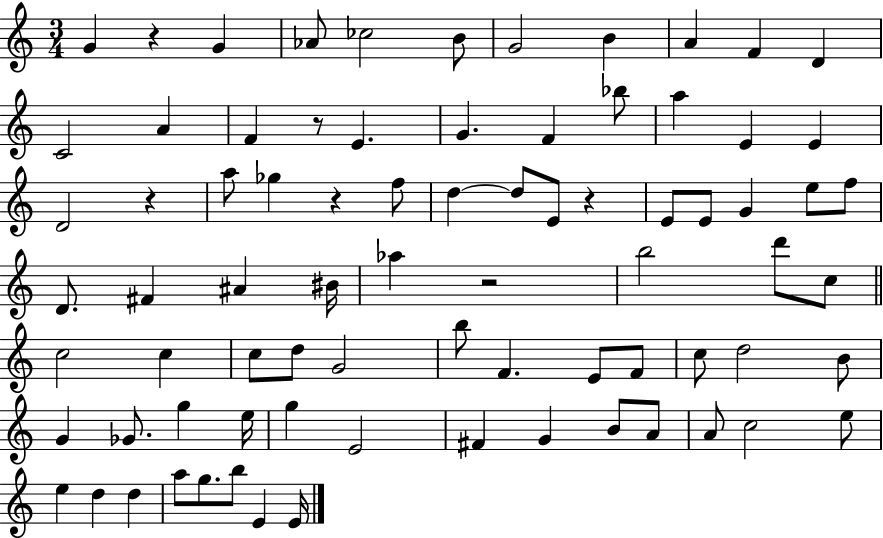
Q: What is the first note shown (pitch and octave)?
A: G4